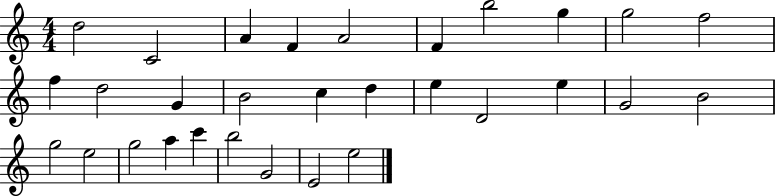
{
  \clef treble
  \numericTimeSignature
  \time 4/4
  \key c \major
  d''2 c'2 | a'4 f'4 a'2 | f'4 b''2 g''4 | g''2 f''2 | \break f''4 d''2 g'4 | b'2 c''4 d''4 | e''4 d'2 e''4 | g'2 b'2 | \break g''2 e''2 | g''2 a''4 c'''4 | b''2 g'2 | e'2 e''2 | \break \bar "|."
}